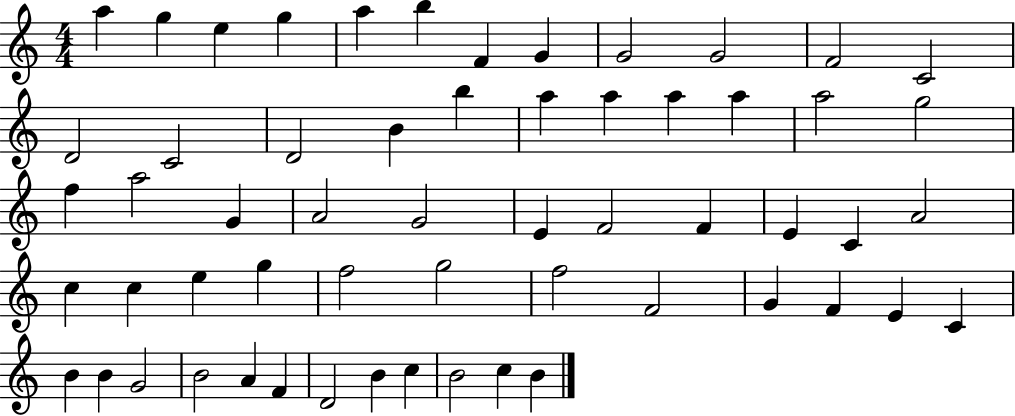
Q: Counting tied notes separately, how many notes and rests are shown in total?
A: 58